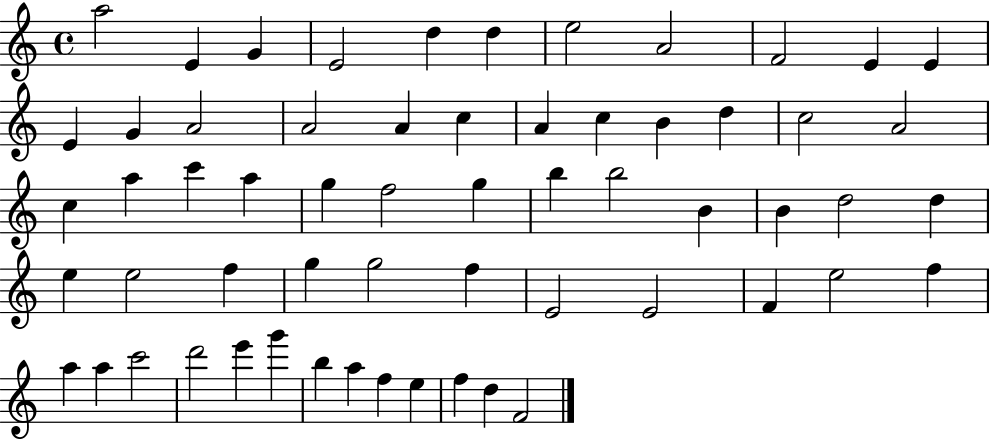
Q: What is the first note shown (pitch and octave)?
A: A5